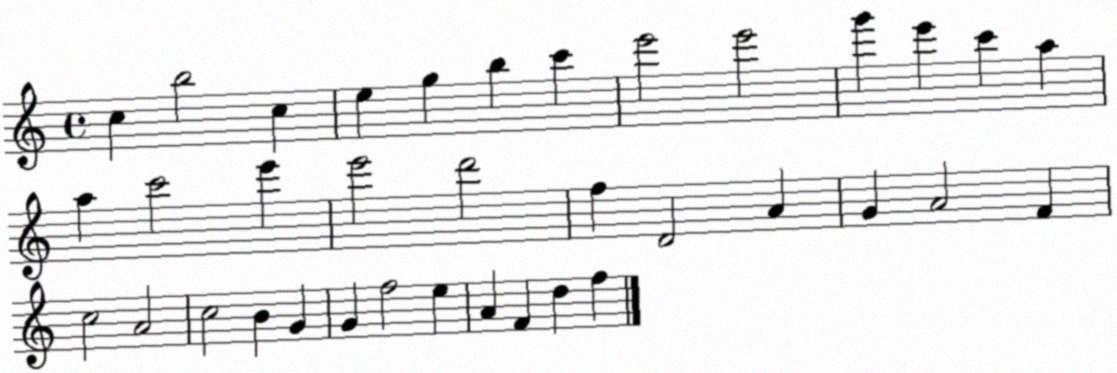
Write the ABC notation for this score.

X:1
T:
M:C
L:1/8
K:C
c2 b4 c2 | e2 g2 b2 c'2 | e'4 e'4 | g'2 e'2 c'2 a2 |
a2 c'4 e'2 | e'4 d'4 | f2 D4 A2 | G2 A4 F2 |
c4 A4 | c4 B2 G2 | G2 f4 e2 | A2 F2 d2 f2 |]